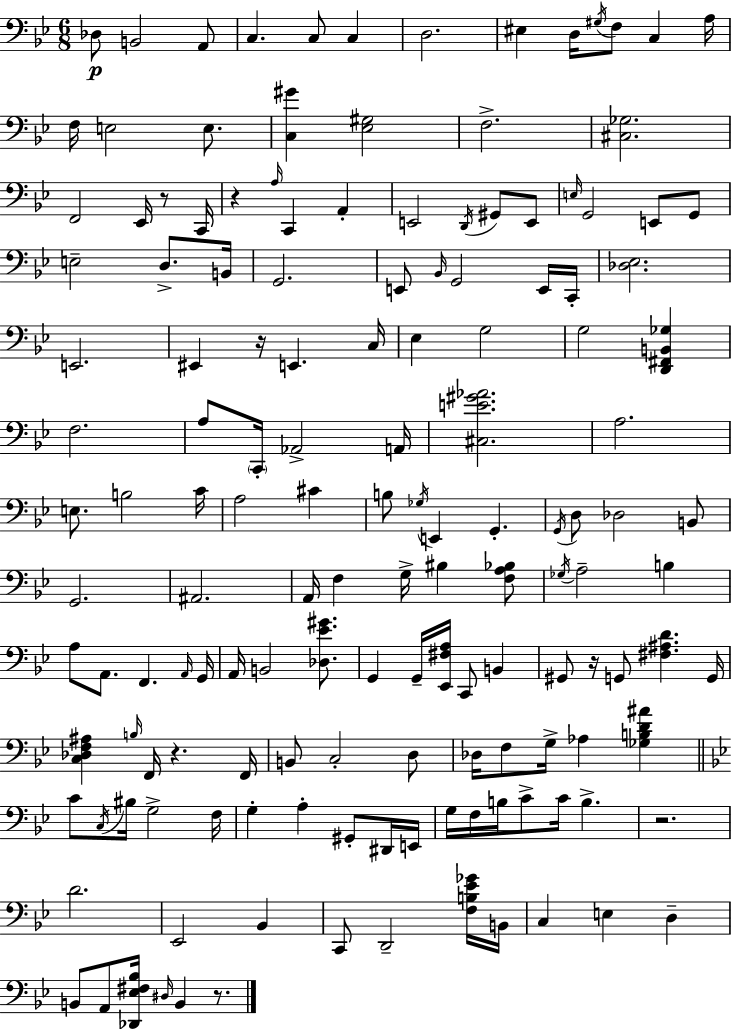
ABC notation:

X:1
T:
M:6/8
L:1/8
K:Bb clef=bass
!p!_D, =B,,4 A,, | C,3 C, C,2 | D,6 | ^E,2 D,/2 {/^G,/2} F, C,2 A,/2 |
F,/2 =E,4 =E,3/2 | [C,^G]2 [E,^G,]4 | !accent!F,6 | [^C,_G,]6 |
F,,4 E,,/2 z C,,/2 | z2 {A,/2} C,,2 .A,,2 | =E,,4 {/D,,/2} ^G,, =E,, | {=E,/2} G,,4 =E,, G,, |
!tenuto!=E,4 !accent!D,3/2 =B,,/2 | G,,6 | =E,, {B,,/2} G,,4 =E,,/2 .C,,/2 | [_D,E,]6 |
=E,,6 | ^E,,2 z/2 =E,,3 C,/2 | E,2 G,4 | G,4 [D,,^F,,=B,,_G,]2 |
F,6 | A, .C,,/2 !accent!_A,,4 =A,,/2 | [^C,=E^G_A]6 | A,6 |
=E,3/2 =B,4 C/2 | A,4 ^C2 | =B, {/_G,/2} =E,,2 .=G,,3 | {/G,,/2} D, _D,4 =B,, |
G,,6 | ^A,,6 | A,,/2 F,2 !accent!G,/2 ^B,2 [F,A,_B,] | {/_G,/2} !tenuto!A,4 =B,2 |
A, A,,3/2 F,,3 {A,,/2} G,,/2 | A,,/2 =B,,4 [_D,E^G]3/2 | G,,2 !tenuto!G,,/2 [E,,^F,A,]/2 C,, =B,,2 | ^G,, z/2 =G,, [^F,^A,D]3 =G,,/2 |
[C,_D,F,^A,]2 {=B,/2} F,,/2 z3 F,,/2 | =B,, .C,4 D, | _D,/2 F, !accent!G,/2 _A,2 [_G,=B,=D^A]2 ||
K:Bb clef=bass
C {/C,/2} ^B,/2 !accent!G,4 F,/2 | .G,2 .A,2 .^G,, ^D,,/2 =E,,/2 | G,/2 F,/2 =B,/2 !accent!C C/2 !accent!=B,3 | z6 |
D6 | E,,4 B,,2 | C,, !tenuto!D,,4 [F,=B,E_G]/2 =B,,/2 | C,2 =E,2 !tenuto!D,2 |
=B,, A,, [_D,,E,^F,_B,]/2 {^D,/2} =B,,2 z3/2 |]